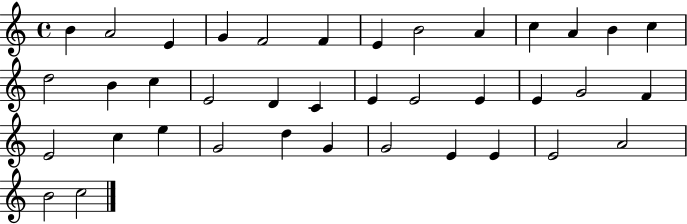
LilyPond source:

{
  \clef treble
  \time 4/4
  \defaultTimeSignature
  \key c \major
  b'4 a'2 e'4 | g'4 f'2 f'4 | e'4 b'2 a'4 | c''4 a'4 b'4 c''4 | \break d''2 b'4 c''4 | e'2 d'4 c'4 | e'4 e'2 e'4 | e'4 g'2 f'4 | \break e'2 c''4 e''4 | g'2 d''4 g'4 | g'2 e'4 e'4 | e'2 a'2 | \break b'2 c''2 | \bar "|."
}